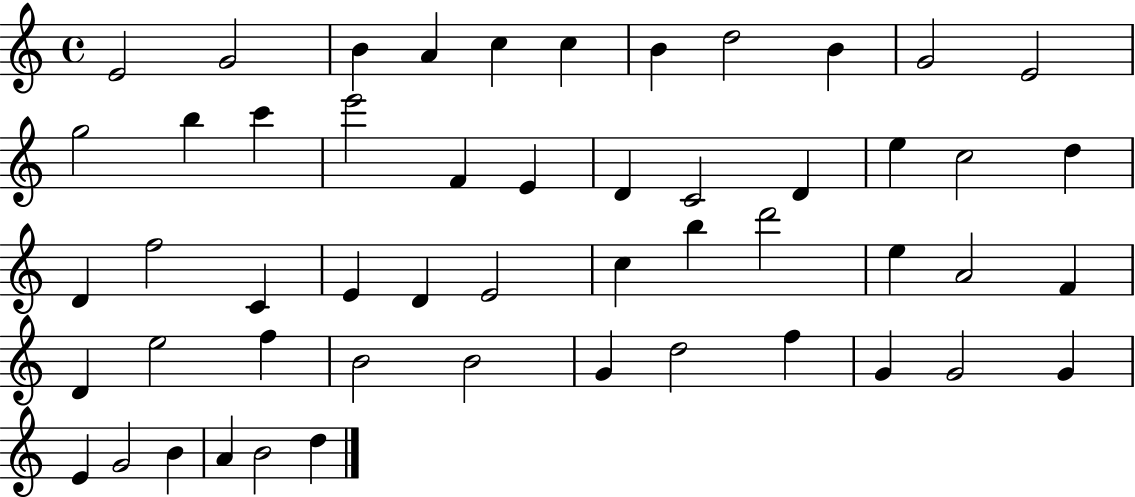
{
  \clef treble
  \time 4/4
  \defaultTimeSignature
  \key c \major
  e'2 g'2 | b'4 a'4 c''4 c''4 | b'4 d''2 b'4 | g'2 e'2 | \break g''2 b''4 c'''4 | e'''2 f'4 e'4 | d'4 c'2 d'4 | e''4 c''2 d''4 | \break d'4 f''2 c'4 | e'4 d'4 e'2 | c''4 b''4 d'''2 | e''4 a'2 f'4 | \break d'4 e''2 f''4 | b'2 b'2 | g'4 d''2 f''4 | g'4 g'2 g'4 | \break e'4 g'2 b'4 | a'4 b'2 d''4 | \bar "|."
}